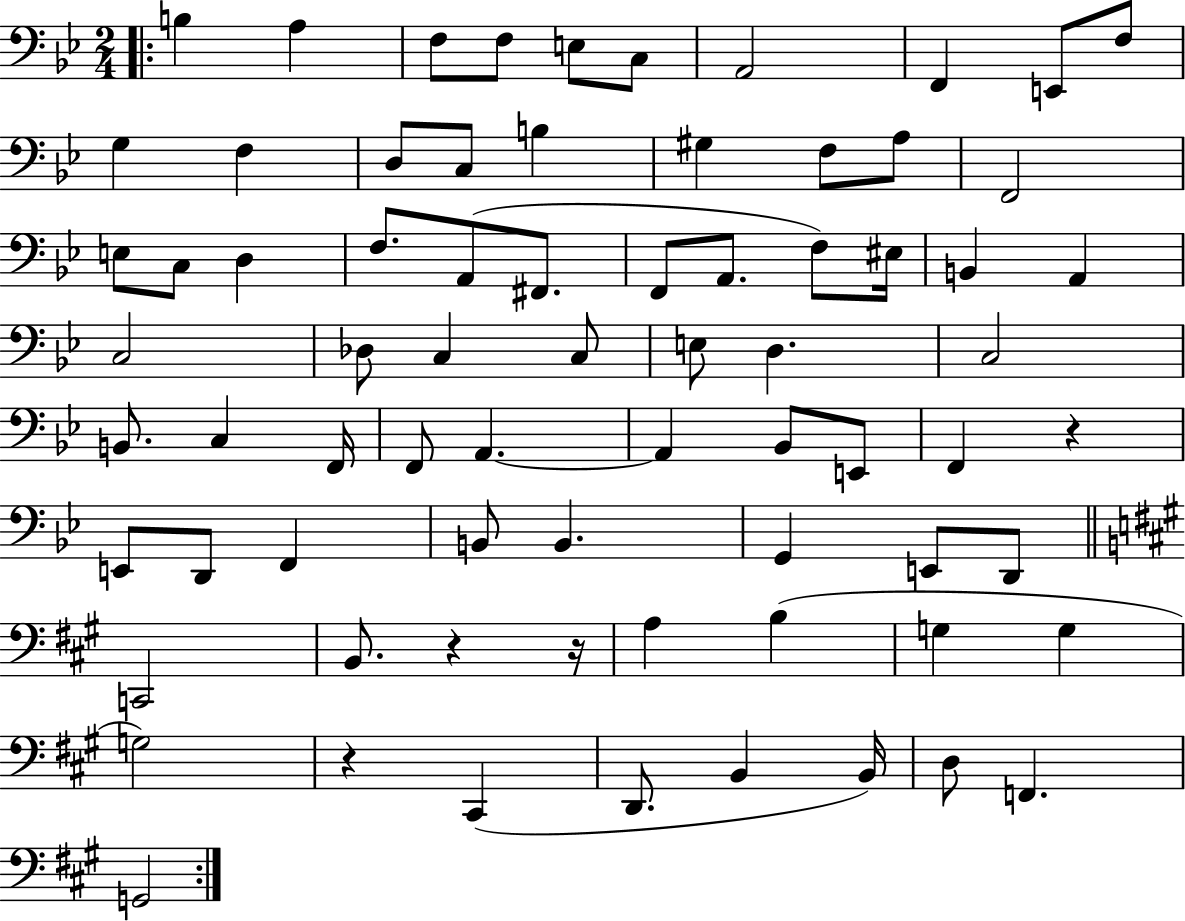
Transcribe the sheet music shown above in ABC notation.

X:1
T:
M:2/4
L:1/8
K:Bb clef=bass
|: =B,2 A,2 | F, F, =E, C, | A,,4 | F,,2 =E,, F, |
G,2 F,2 | D, C, =B,2 | ^G,2 F, A, | F,,4 |
=E, C, D,2 | F,3/2 (A,, ^F,,3/2 | F,, A,,3/2 F,) ^E,/2 | =B,,2 A,,2 |
C,4 | _D, C,2 C, | =E, D,3 | C,4 |
=B,,3/2 C,2 F,,/2 | F,, A,,3- | A,,2 B,, =E,, | F,,2 z2 |
=E,, D,, F,,2 | =B,, =B,,3 | G,,2 =E,, D,, ||
K:A clef=bass
=C,,4 | B,,3/2 z2 z/2 | A,2 (B,2 | =G,2 =G,2 |
=G,4) | z2 (C,,2 | D,,3/2 B,,2 B,,/2) | D, =F,,3 |
=G,,4 :|